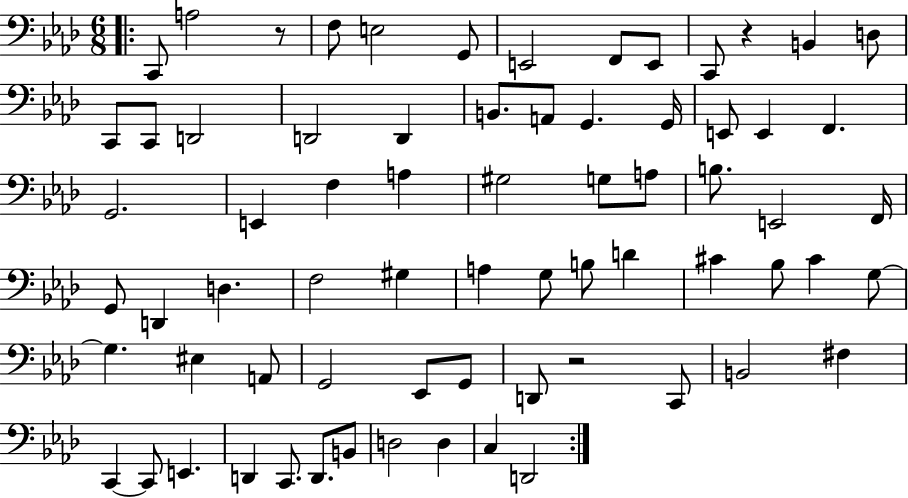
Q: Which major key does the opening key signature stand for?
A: Ab major